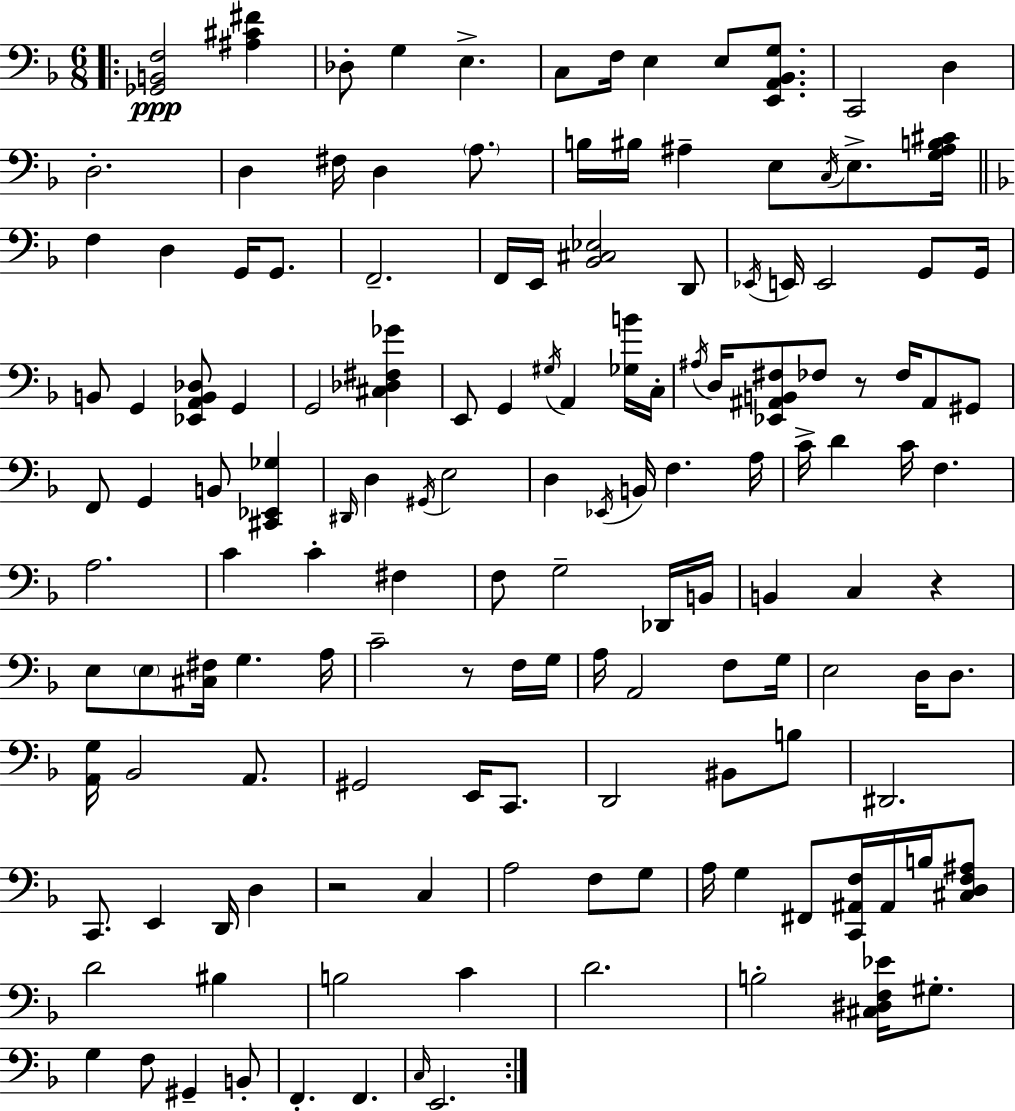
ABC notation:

X:1
T:
M:6/8
L:1/8
K:F clef=bass
|: !ppp![_G,,=B,,F,]4 [^A,^C^F]2 | ._D, G,2 !accent!E,3 | C, F,/2 E,2 E, [E,,A,,B,,G,]3/2 | C,,4 D,2 |
.D,6 | D,2 ^F,/2 D,2 A,3/2 | =B,/2 ^B,/2 !tenuto!^A,2 E, {/C,/2} !accent!E,3/2 [G,^A,=B,^C]/2 ||
K:F clef=bass
F,2 D,2 G,,/2 G,,3/2 | !tenuto!F,,6 | F,,/2 E,,/2 [B,,^C,_E,]4 D,, | {/_E,,/2} =E,,/2 =E,,4 G,, G,,/2 |
=B,, G,,2 [_E,,A,,=B,,_D,] G,,2 | G,,4 [^C,_D,^F,_G]2 | E,, G,,2 {/^G,/2} A,,2 [_G,=B]/2 .C,/2 | {/^A,/2} D,/2 [_E,,^A,,=B,,^F,] _F, z _F,/2 ^A,, ^G,, |
F,, G,,2 =B,, [^C,,_E,,_G,]2 | {^D,,/2} =D,2 {/^G,,/2} E,4 | D,2 {/_E,,/2} =B,,/2 F,3 A,/2 | !accent!C/2 D2 C/2 F,3 |
A,6 | C2 .C2 ^F,2 | F, !tenuto!G,4 _D,,/2 =B,,/2 | =B,,2 C,2 z2 |
E, E, [^C,^F,]/2 G,3 A,/2 | !tenuto!C4 z F,/2 G,/2 | A,/2 A,,4 F, G,/2 | E,4 D,/2 D,3/2 |
[A,,G,]/2 B,,4 A,,3/2 | ^G,,4 E,,/2 C,,3/2 | D,,4 ^B,, =B, | ^D,,6 |
C,,3/2 E,,2 D,,/2 D,2 | z4 C,2 | A,4 F, G, | A,/2 G,2 ^F,, [C,,^A,,=F,]/2 ^A,,/2 =B,/2 [^C,D,=F,^A,] |
D4 ^B,2 | =B,4 C2 | D6 | .=B,4 [^C,^D,F,_E]/2 .^G,3/2 |
G,2 F, !tenuto!^G,,2 .=B,, | .F,,3 F,,3 | {C,/2} E,,6 :|